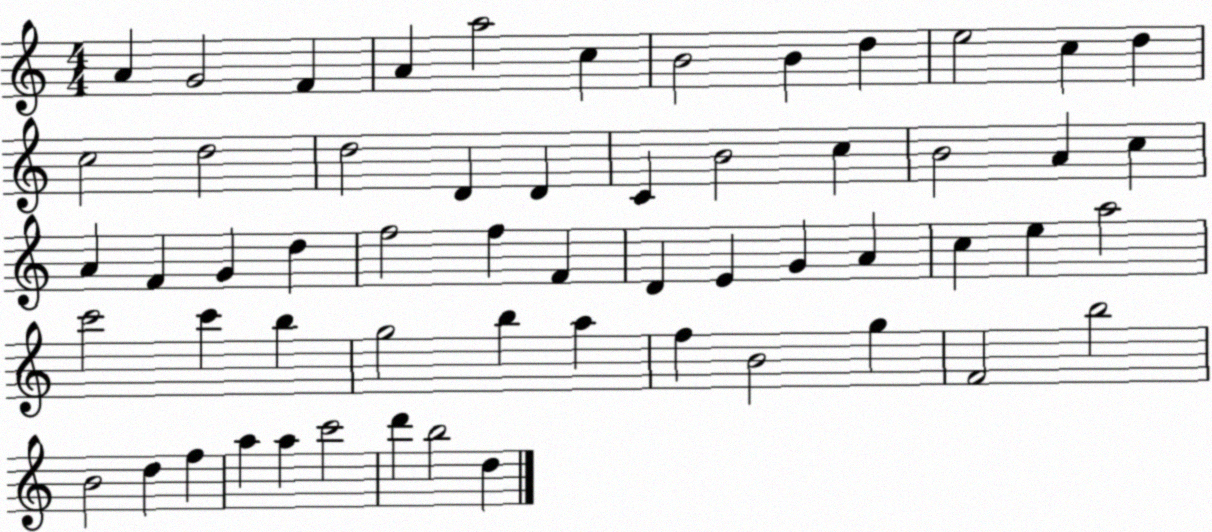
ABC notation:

X:1
T:
M:4/4
L:1/8
K:C
A2 G4 F2 | A2 a4 c2 | B4 B2 d2 | e4 c2 d2 |
c4 d4 | d4 D2 D2 | C2 B4 c2 | B4 A2 c2 |
A2 F2 G2 d2 | f4 f2 F2 | D2 E2 G2 A2 | c2 e2 a4 |
c'4 c'2 b2 | g4 b2 a2 | f2 B4 g2 | F4 b4 |
B4 d2 f2 | a2 a2 c'4 | d'2 b4 d2 |]